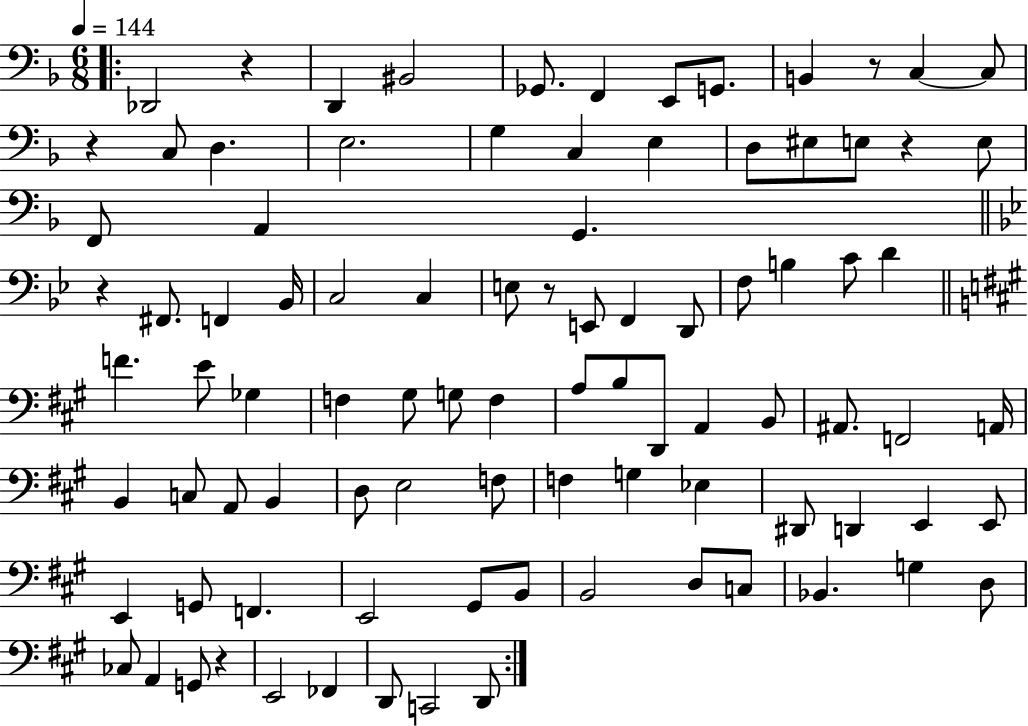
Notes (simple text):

Db2/h R/q D2/q B#2/h Gb2/e. F2/q E2/e G2/e. B2/q R/e C3/q C3/e R/q C3/e D3/q. E3/h. G3/q C3/q E3/q D3/e E#3/e E3/e R/q E3/e F2/e A2/q G2/q. R/q F#2/e. F2/q Bb2/s C3/h C3/q E3/e R/e E2/e F2/q D2/e F3/e B3/q C4/e D4/q F4/q. E4/e Gb3/q F3/q G#3/e G3/e F3/q A3/e B3/e D2/e A2/q B2/e A#2/e. F2/h A2/s B2/q C3/e A2/e B2/q D3/e E3/h F3/e F3/q G3/q Eb3/q D#2/e D2/q E2/q E2/e E2/q G2/e F2/q. E2/h G#2/e B2/e B2/h D3/e C3/e Bb2/q. G3/q D3/e Cb3/e A2/q G2/e R/q E2/h Fb2/q D2/e C2/h D2/e